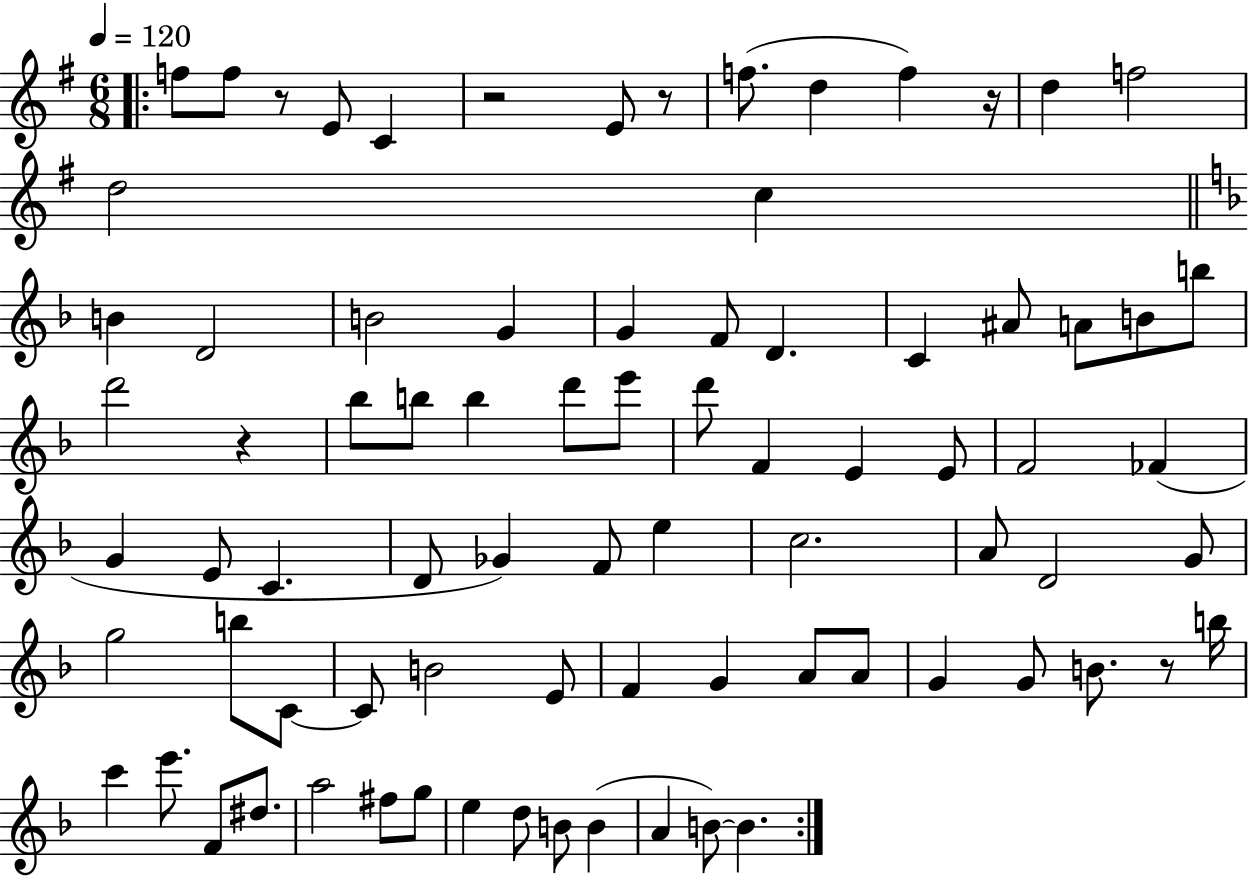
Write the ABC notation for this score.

X:1
T:
M:6/8
L:1/8
Q:1/4=120
K:G
|: =f =f z E C2 | z4 E z | (=f3/2 d2 =f2) z/2 | d2 =f4 |
d4 c2 ||
K:F
=B2 D4 | =B4 G2 | G2 F D3 | C2 ^A =A =B =b |
d'4 z2 | b =b =b2 d' e' | d' F2 E2 E | F4 (_F2 |
G2 E C3 | D _G2) F e2 | c6 | A D4 G |
g4 =b C- | C =B4 E | F2 G2 A A | G2 G =B3/2 z =b/2 |
c'2 e'3/2 F ^d3/2 | a4 ^f g | e2 d =B (=B2 | A2 =B-) =B3 :|